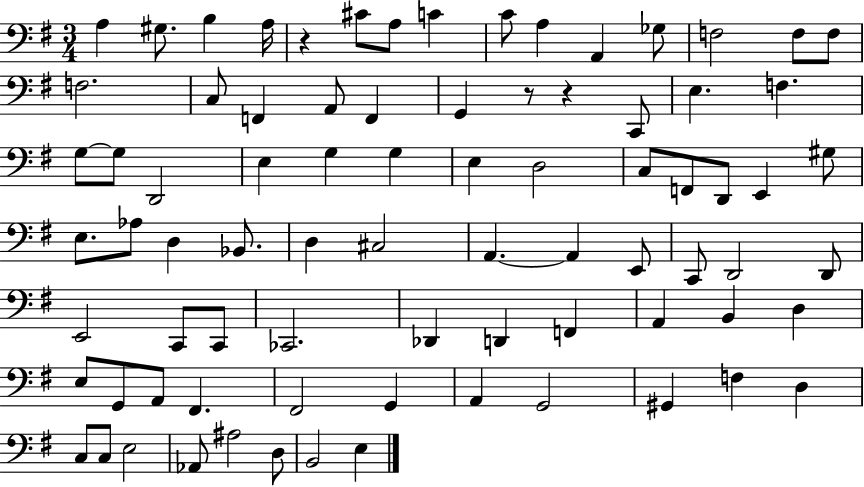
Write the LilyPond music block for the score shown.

{
  \clef bass
  \numericTimeSignature
  \time 3/4
  \key g \major
  a4 gis8. b4 a16 | r4 cis'8 a8 c'4 | c'8 a4 a,4 ges8 | f2 f8 f8 | \break f2. | c8 f,4 a,8 f,4 | g,4 r8 r4 c,8 | e4. f4. | \break g8~ g8 d,2 | e4 g4 g4 | e4 d2 | c8 f,8 d,8 e,4 gis8 | \break e8. aes8 d4 bes,8. | d4 cis2 | a,4.~ a,4 e,8 | c,8 d,2 d,8 | \break e,2 c,8 c,8 | ces,2. | des,4 d,4 f,4 | a,4 b,4 d4 | \break e8 g,8 a,8 fis,4. | fis,2 g,4 | a,4 g,2 | gis,4 f4 d4 | \break c8 c8 e2 | aes,8 ais2 d8 | b,2 e4 | \bar "|."
}